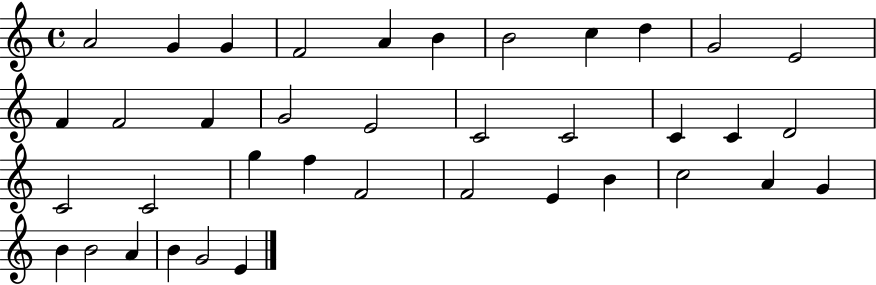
{
  \clef treble
  \time 4/4
  \defaultTimeSignature
  \key c \major
  a'2 g'4 g'4 | f'2 a'4 b'4 | b'2 c''4 d''4 | g'2 e'2 | \break f'4 f'2 f'4 | g'2 e'2 | c'2 c'2 | c'4 c'4 d'2 | \break c'2 c'2 | g''4 f''4 f'2 | f'2 e'4 b'4 | c''2 a'4 g'4 | \break b'4 b'2 a'4 | b'4 g'2 e'4 | \bar "|."
}